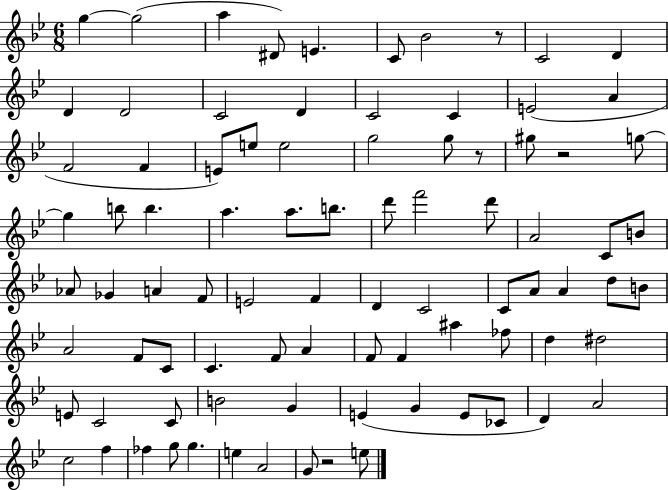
G5/q G5/h A5/q D#4/e E4/q. C4/e Bb4/h R/e C4/h D4/q D4/q D4/h C4/h D4/q C4/h C4/q E4/h A4/q F4/h F4/q E4/e E5/e E5/h G5/h G5/e R/e G#5/e R/h G5/e G5/q B5/e B5/q. A5/q. A5/e. B5/e. D6/e F6/h D6/e A4/h C4/e B4/e Ab4/e Gb4/q A4/q F4/e E4/h F4/q D4/q C4/h C4/e A4/e A4/q D5/e B4/e A4/h F4/e C4/e C4/q. F4/e A4/q F4/e F4/q A#5/q Fb5/e D5/q D#5/h E4/e C4/h C4/e B4/h G4/q E4/q G4/q E4/e Cb4/e D4/q A4/h C5/h F5/q Fb5/q G5/e G5/q. E5/q A4/h G4/e R/h E5/e